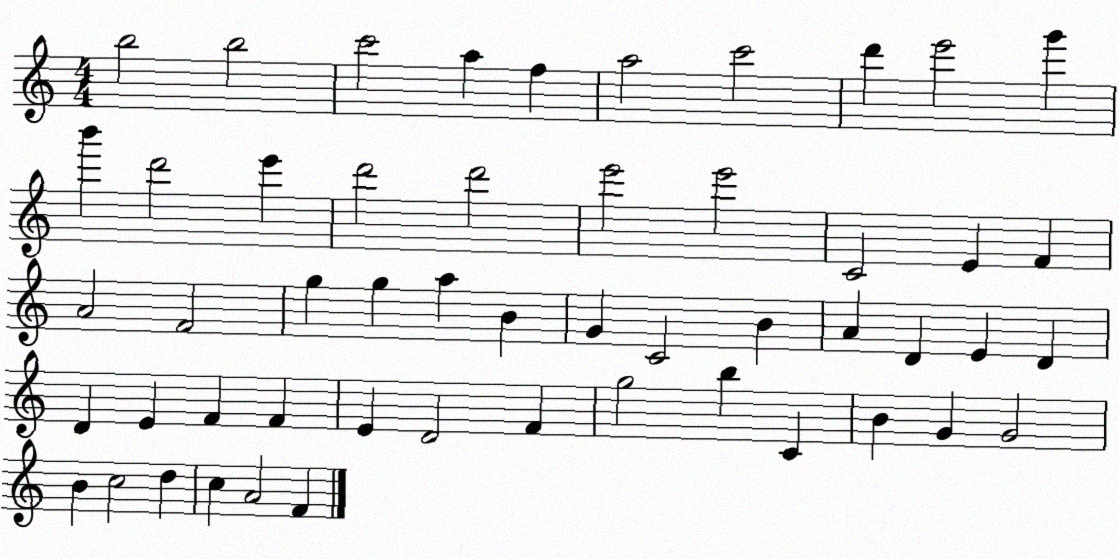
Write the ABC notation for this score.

X:1
T:
M:4/4
L:1/8
K:C
b4 b4 | c'4 a2 f2 | a4 c'4 | d'2 e'4 g'2 |
b'2 d'4 e'2 | d'4 d'4 | e'4 e'4 | C4 E2 F2 |
A4 F4 | g2 g2 a2 B2 | G2 C4 B2 | A2 D2 E2 D2 |
D2 E2 F2 F2 | E2 D4 F2 | g4 b2 C2 | B2 G2 G4 |
B2 c4 d2 | c2 A4 F2 |]